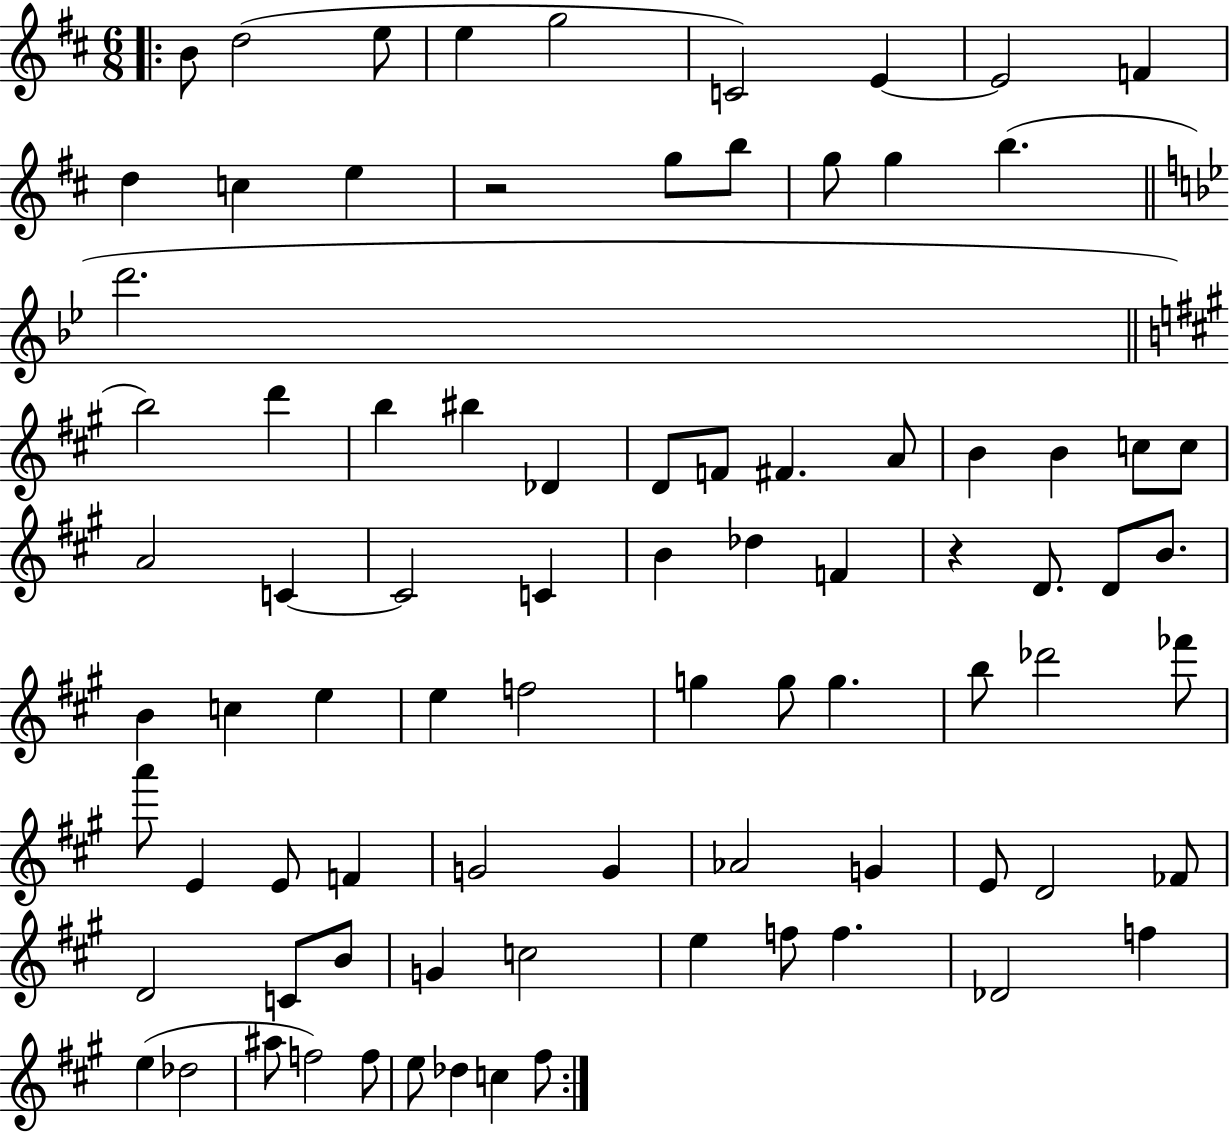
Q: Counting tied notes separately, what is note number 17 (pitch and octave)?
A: B5